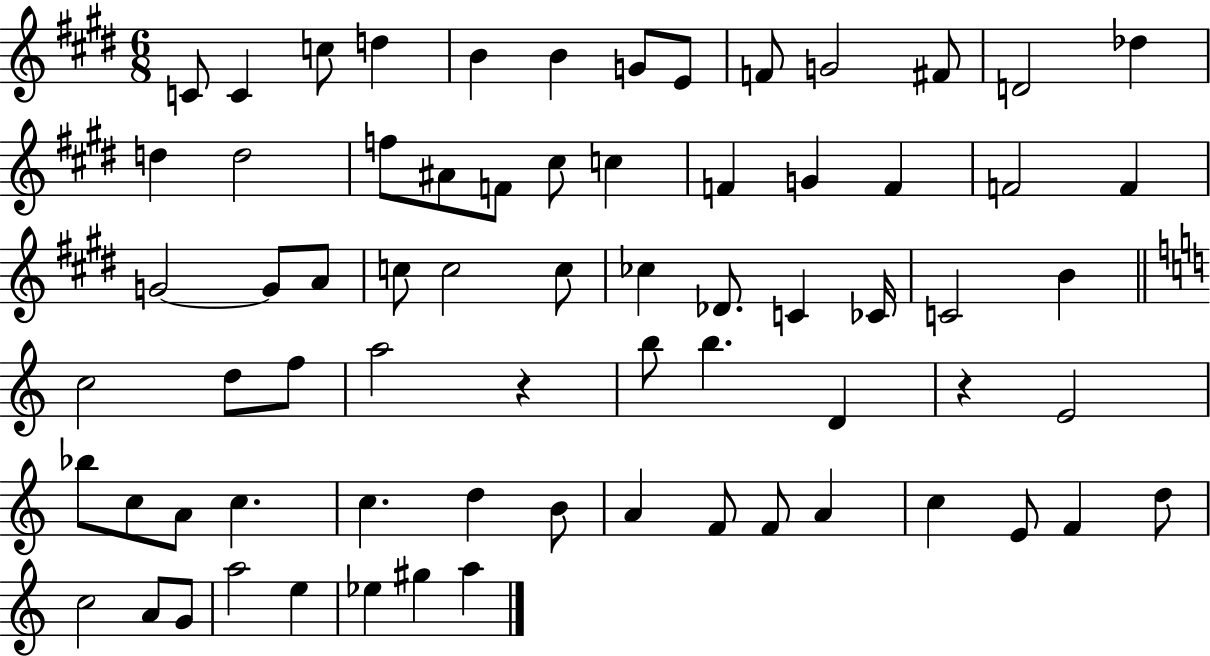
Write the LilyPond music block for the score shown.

{
  \clef treble
  \numericTimeSignature
  \time 6/8
  \key e \major
  c'8 c'4 c''8 d''4 | b'4 b'4 g'8 e'8 | f'8 g'2 fis'8 | d'2 des''4 | \break d''4 d''2 | f''8 ais'8 f'8 cis''8 c''4 | f'4 g'4 f'4 | f'2 f'4 | \break g'2~ g'8 a'8 | c''8 c''2 c''8 | ces''4 des'8. c'4 ces'16 | c'2 b'4 | \break \bar "||" \break \key c \major c''2 d''8 f''8 | a''2 r4 | b''8 b''4. d'4 | r4 e'2 | \break bes''8 c''8 a'8 c''4. | c''4. d''4 b'8 | a'4 f'8 f'8 a'4 | c''4 e'8 f'4 d''8 | \break c''2 a'8 g'8 | a''2 e''4 | ees''4 gis''4 a''4 | \bar "|."
}